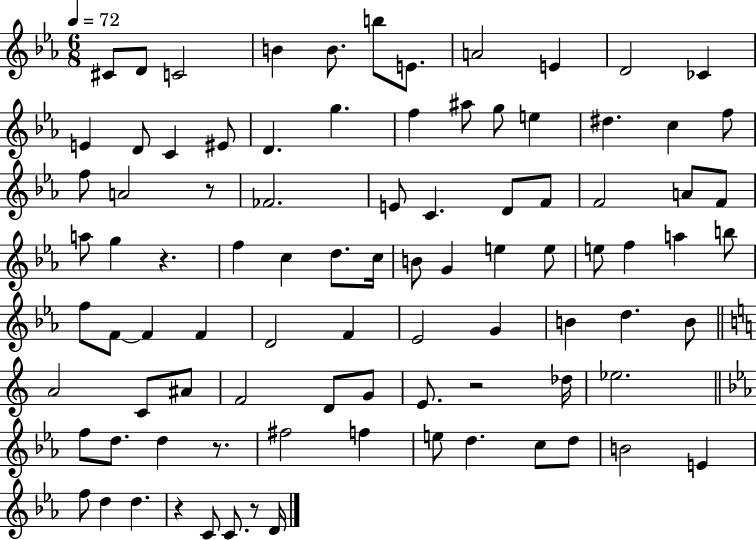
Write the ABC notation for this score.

X:1
T:
M:6/8
L:1/8
Q:1/4=72
K:Eb
^C D =C4 | =B2 =B3/2 =b =E3/2 | =A4 =E2 | D4 _C2 |
=E2 D C2 ^E | D3 g3 | f2 ^a g =e2 | ^d3 c2 f |
f =A4 z | _F6 | =E C3 D F | F4 =A F |
=a g2 z3 | f2 c2 d3/2 c/2 | =B G2 =e2 =e | =e f2 =a2 =b |
f F- F2 F2 | D4 F2 | E4 G2 | =B2 d3 =B ||
K:C
A4 C ^A | F4 D G | E3/2 z4 _d/2 | _e6 ||
K:Eb
f d3/2 d2 z3/2 | ^f4 =f2 | =e d3 c d | =B4 =E2 |
f d2 d3 | z2 C C3/2 z D/2 |]